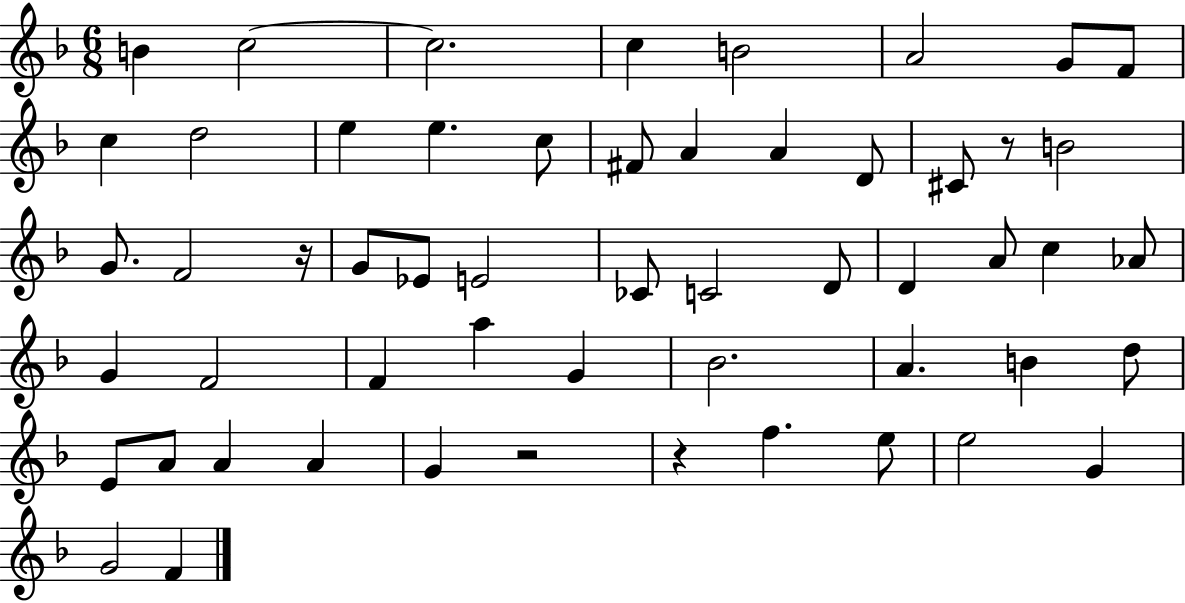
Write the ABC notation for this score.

X:1
T:
M:6/8
L:1/8
K:F
=B2 c4- | c6 | c2 =B4 | A4 G F |
c2 d4 | e2 e3 c | ^F A2 A2 D | ^C z =B4 |
G3/2 F4 z/2 | G _E =E4 | _C =C4 D | D2 A c2 _A |
G2 F4 | F2 a2 G2 | B6 | A3 =B2 d |
E A A2 A2 | G2 z4 | z2 f3 e | e4 G2 |
G4 F2 |]